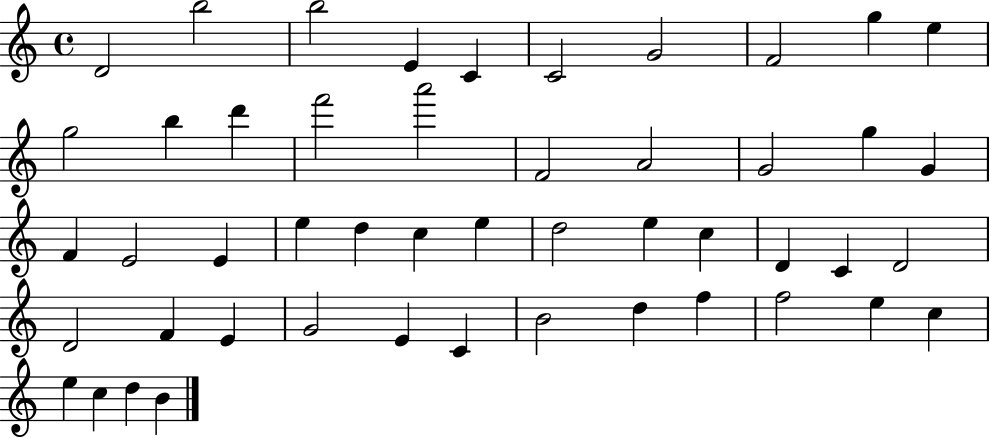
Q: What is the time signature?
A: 4/4